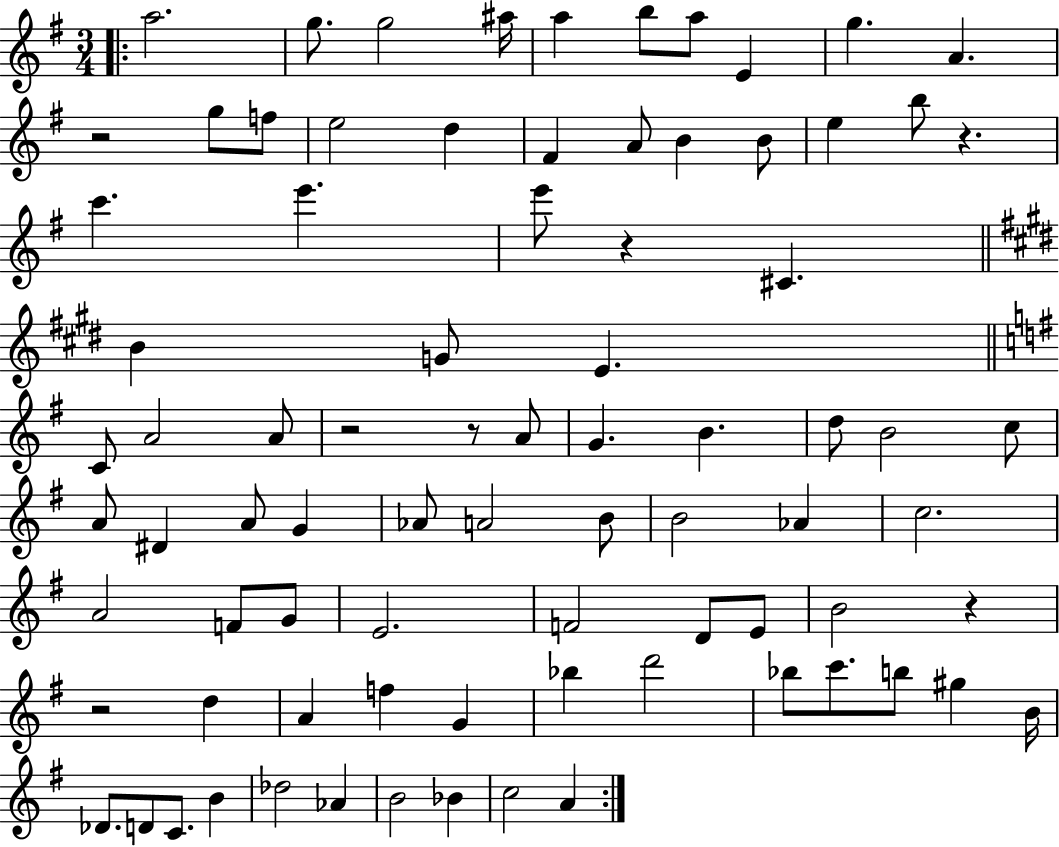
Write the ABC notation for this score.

X:1
T:
M:3/4
L:1/8
K:G
|: a6 | g3/2 g4 ^a/2 | a2 b a E2 | g3 A3 |
z4 g =f | e4 d2 | F2 A B2 B | e2 b z3 |
c'3 e'3 | e' z2 ^C3 ||
K:E
B2 =G E3 ||
K:G
C A4 A | z4 z A | G3 B3 | d B4 c |
A ^D2 A G2 | _A =A4 B | B4 _A2 | c6 |
A4 =F G | E6 | =F4 D E | B4 z2 |
z4 d2 | A2 =f2 G2 | _b2 d'4 | _b c'3/2 =b ^g2 =B/2 |
_D3/2 =D C3/2 B2 | _d4 _A2 | B4 _B2 | c4 A2 :|